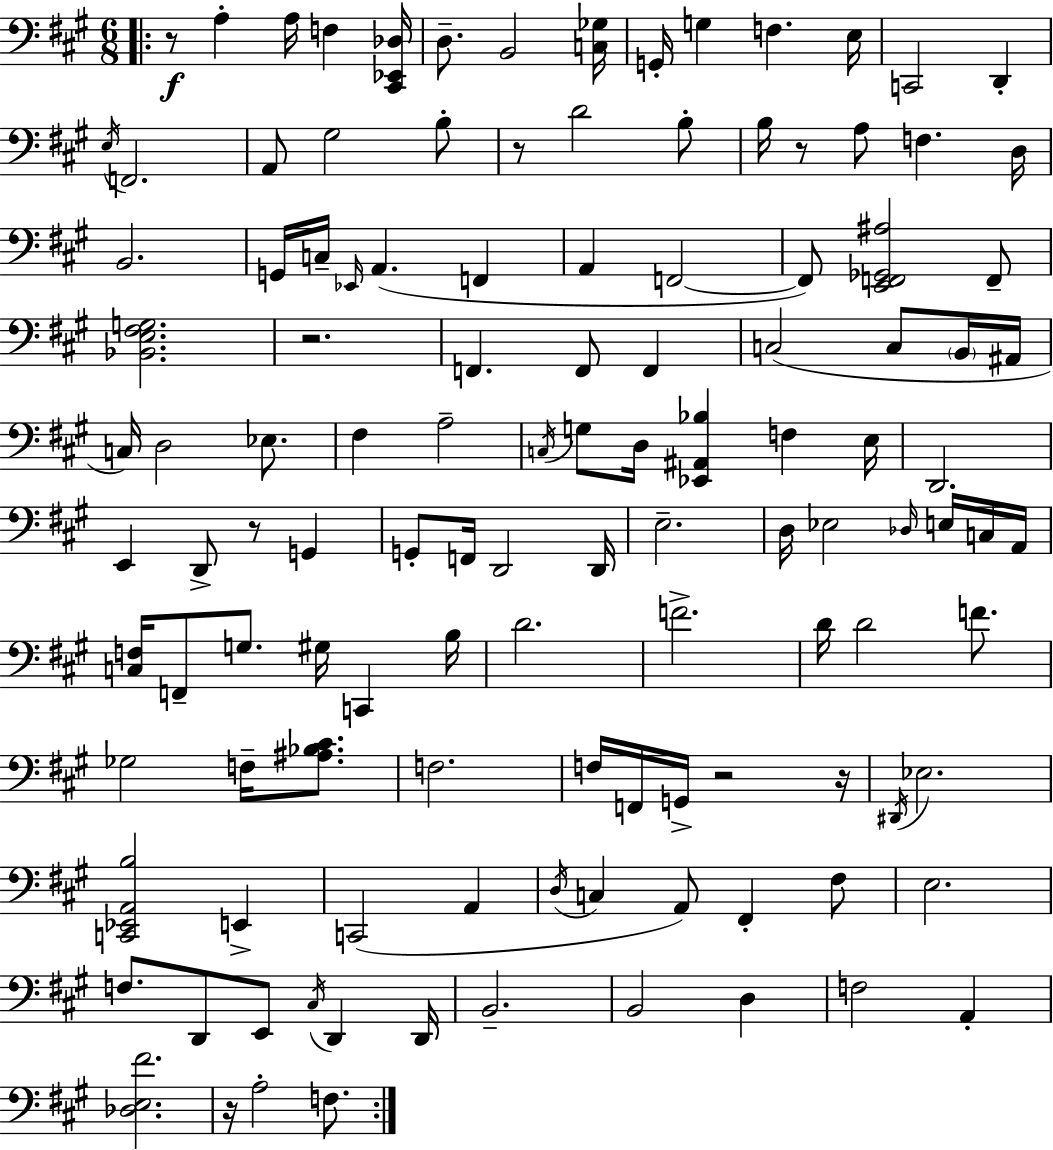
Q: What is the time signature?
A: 6/8